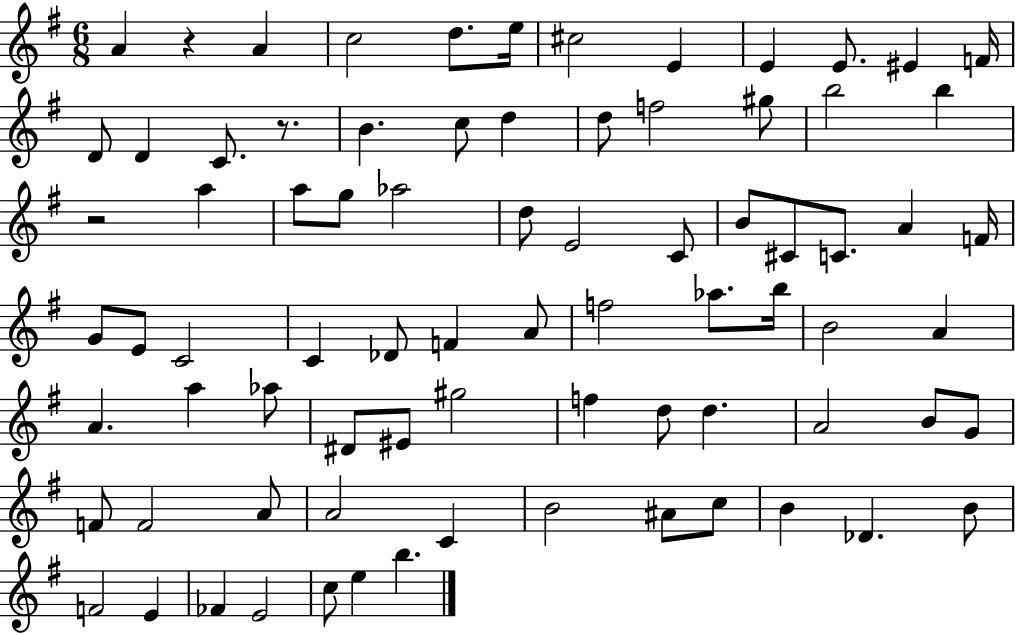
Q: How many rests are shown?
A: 3